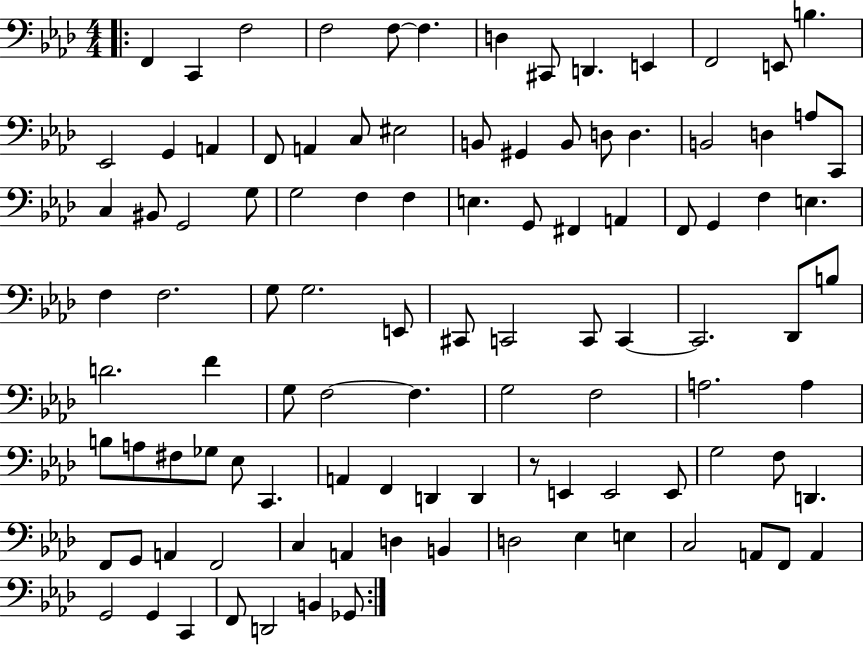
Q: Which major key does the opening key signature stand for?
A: Ab major